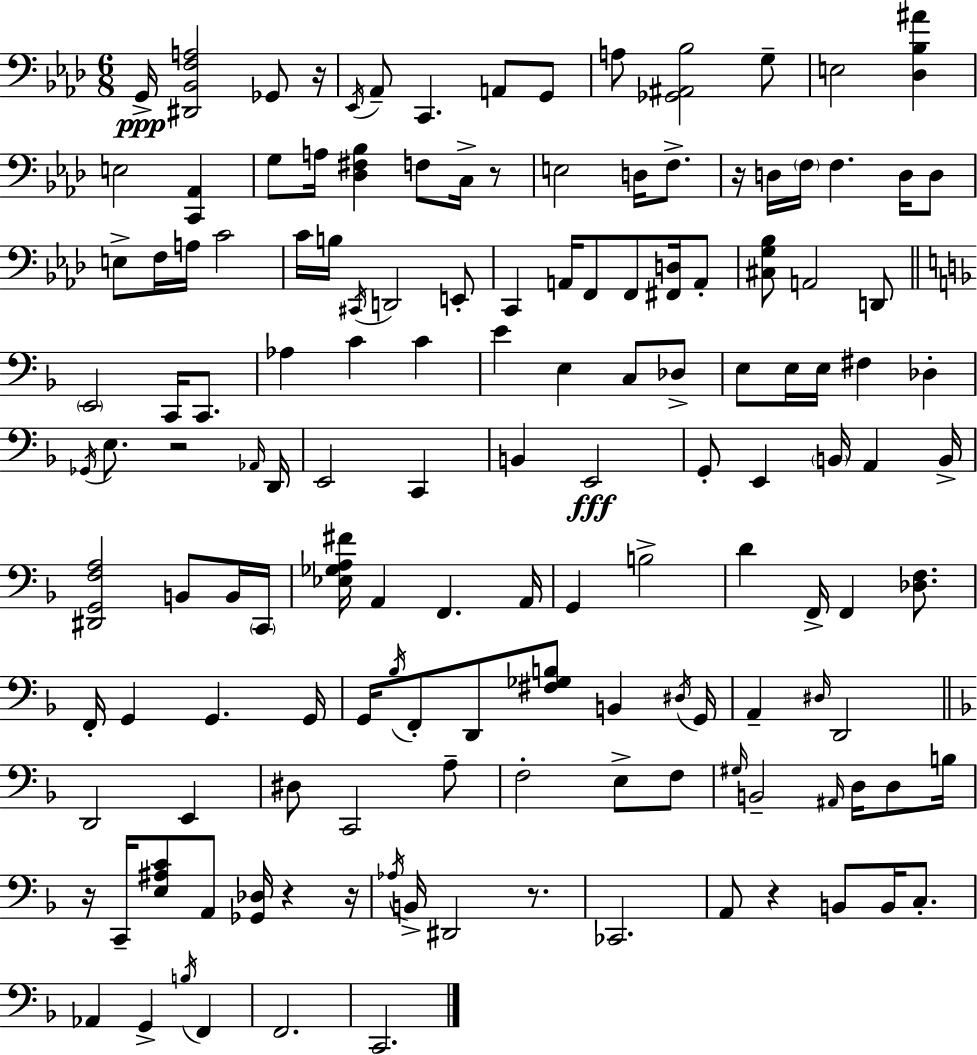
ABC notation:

X:1
T:
M:6/8
L:1/8
K:Ab clef=bass
!ppp!!accent!G,,/2 [^D,,B,,F,=A,]4 _G,, z/2 | {/E,,/2} !tenuto!A,, C,,3 =A,, G,, | =A, [_G,,^A,,B,]4 !tenuto!=G, | =E,4 [D,B,^A]2 |
=E,4 [C,,A,,]2 | G, =A,/2 [D,^F,B,]2 =F, !accent!C,/2 z | =E,4 =D,/2 !accent!F,3/2 | z/2 =D,/2 F,/2 F,3 =D,/2 =D, |
!accent!=E, F,/2 =A,/2 C4 | C/2 =B,/2 {/^C,,/2} =D,,4 .=E,, | C,,2 =A,,/2 F,, F,, [^F,,=D,]/2 .=A,, | [^C,G,B,] =A,,4 =D,, ||
K:F clef=bass
E,,4 C,,/2 C,,3/2 | _A,2 C2 C2 | E2 E,2 C, !accent!_D, | E, E,/2 E,/2 ^F,2 ._D,2 |
{/_G,,/2} E,3/2 z4 {_A,,/2} D,,/2 | E,,4 C,,2 | =B,,2 !fff!E,,4 | .G,, E,,2 =B,,/2 A,,2 !accent!=B,,/2 |
[^D,,G,,F,A,]4 =B,, =B,,/2 C,,/2 | [_E,_G,A,^F]/2 A,,2 =F,,3 A,,/2 | G,,2 !accent!=B,4 | D2 !accent!F,,/2 F,,2 [_D,F,]3/2 |
.F,,/2 G,,2 G,,3 G,,/2 | G,,/2 {/B,/2} .F,, D,, [^F,_G,=B,] =B,,2 {/^D,/2} =G,,/2 | !tenuto!A,,2 {^D,/2} =D,,4 ||
K:F clef=bass
D,,4 E,,2 | ^D, C,,4 !tenuto!A, | .F,4 !accent!E, F, | {^G,/2} !tenuto!=B,,4 {^A,,/2} D,/2 D, =B,/2 |
z/2 !tenuto!C,,/2 [E,^A,C] =A,, [_G,,_D,]/2 z2 z/2 | {/_A,/2} !accent!=B,,/2 ^D,,4 z3/2 | _C,,6 | A,, z2 =B,, =B,,/2 .C,3/2 |
_A,,2 !accent!G,,2 {/=B,/2} F,,2 | F,,6 | C,,6 |]